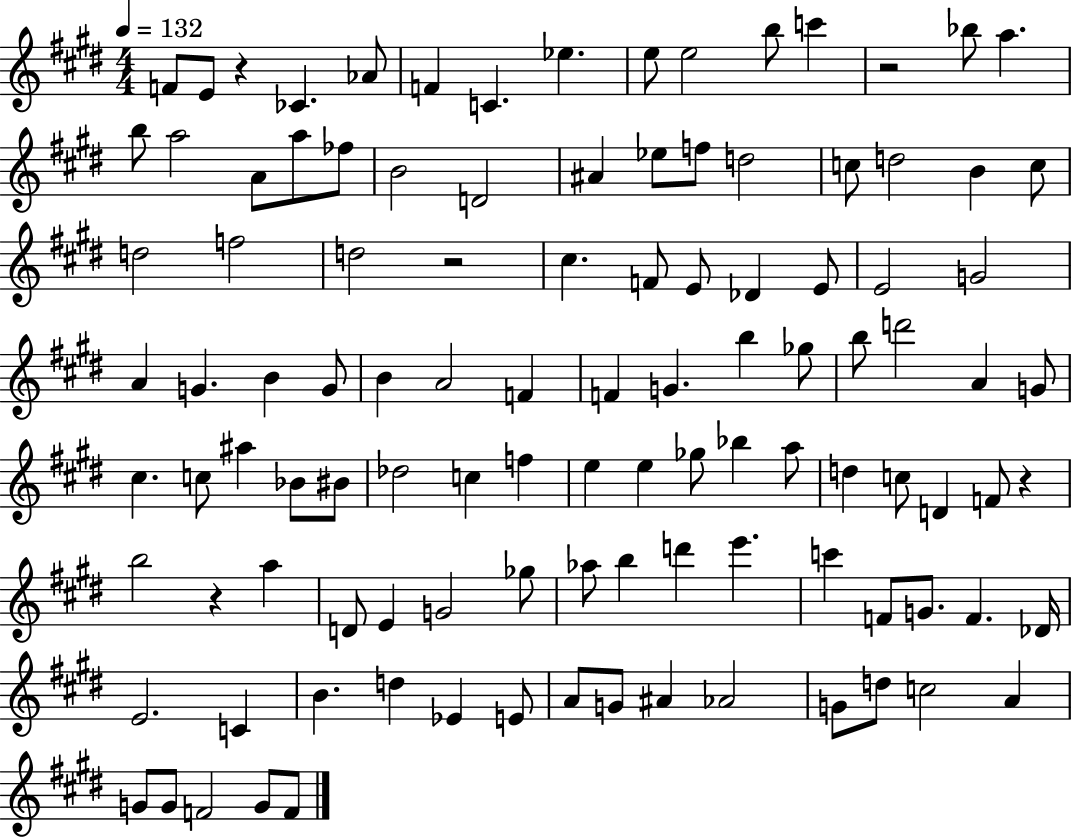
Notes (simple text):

F4/e E4/e R/q Cb4/q. Ab4/e F4/q C4/q. Eb5/q. E5/e E5/h B5/e C6/q R/h Bb5/e A5/q. B5/e A5/h A4/e A5/e Fb5/e B4/h D4/h A#4/q Eb5/e F5/e D5/h C5/e D5/h B4/q C5/e D5/h F5/h D5/h R/h C#5/q. F4/e E4/e Db4/q E4/e E4/h G4/h A4/q G4/q. B4/q G4/e B4/q A4/h F4/q F4/q G4/q. B5/q Gb5/e B5/e D6/h A4/q G4/e C#5/q. C5/e A#5/q Bb4/e B#4/e Db5/h C5/q F5/q E5/q E5/q Gb5/e Bb5/q A5/e D5/q C5/e D4/q F4/e R/q B5/h R/q A5/q D4/e E4/q G4/h Gb5/e Ab5/e B5/q D6/q E6/q. C6/q F4/e G4/e. F4/q. Db4/s E4/h. C4/q B4/q. D5/q Eb4/q E4/e A4/e G4/e A#4/q Ab4/h G4/e D5/e C5/h A4/q G4/e G4/e F4/h G4/e F4/e